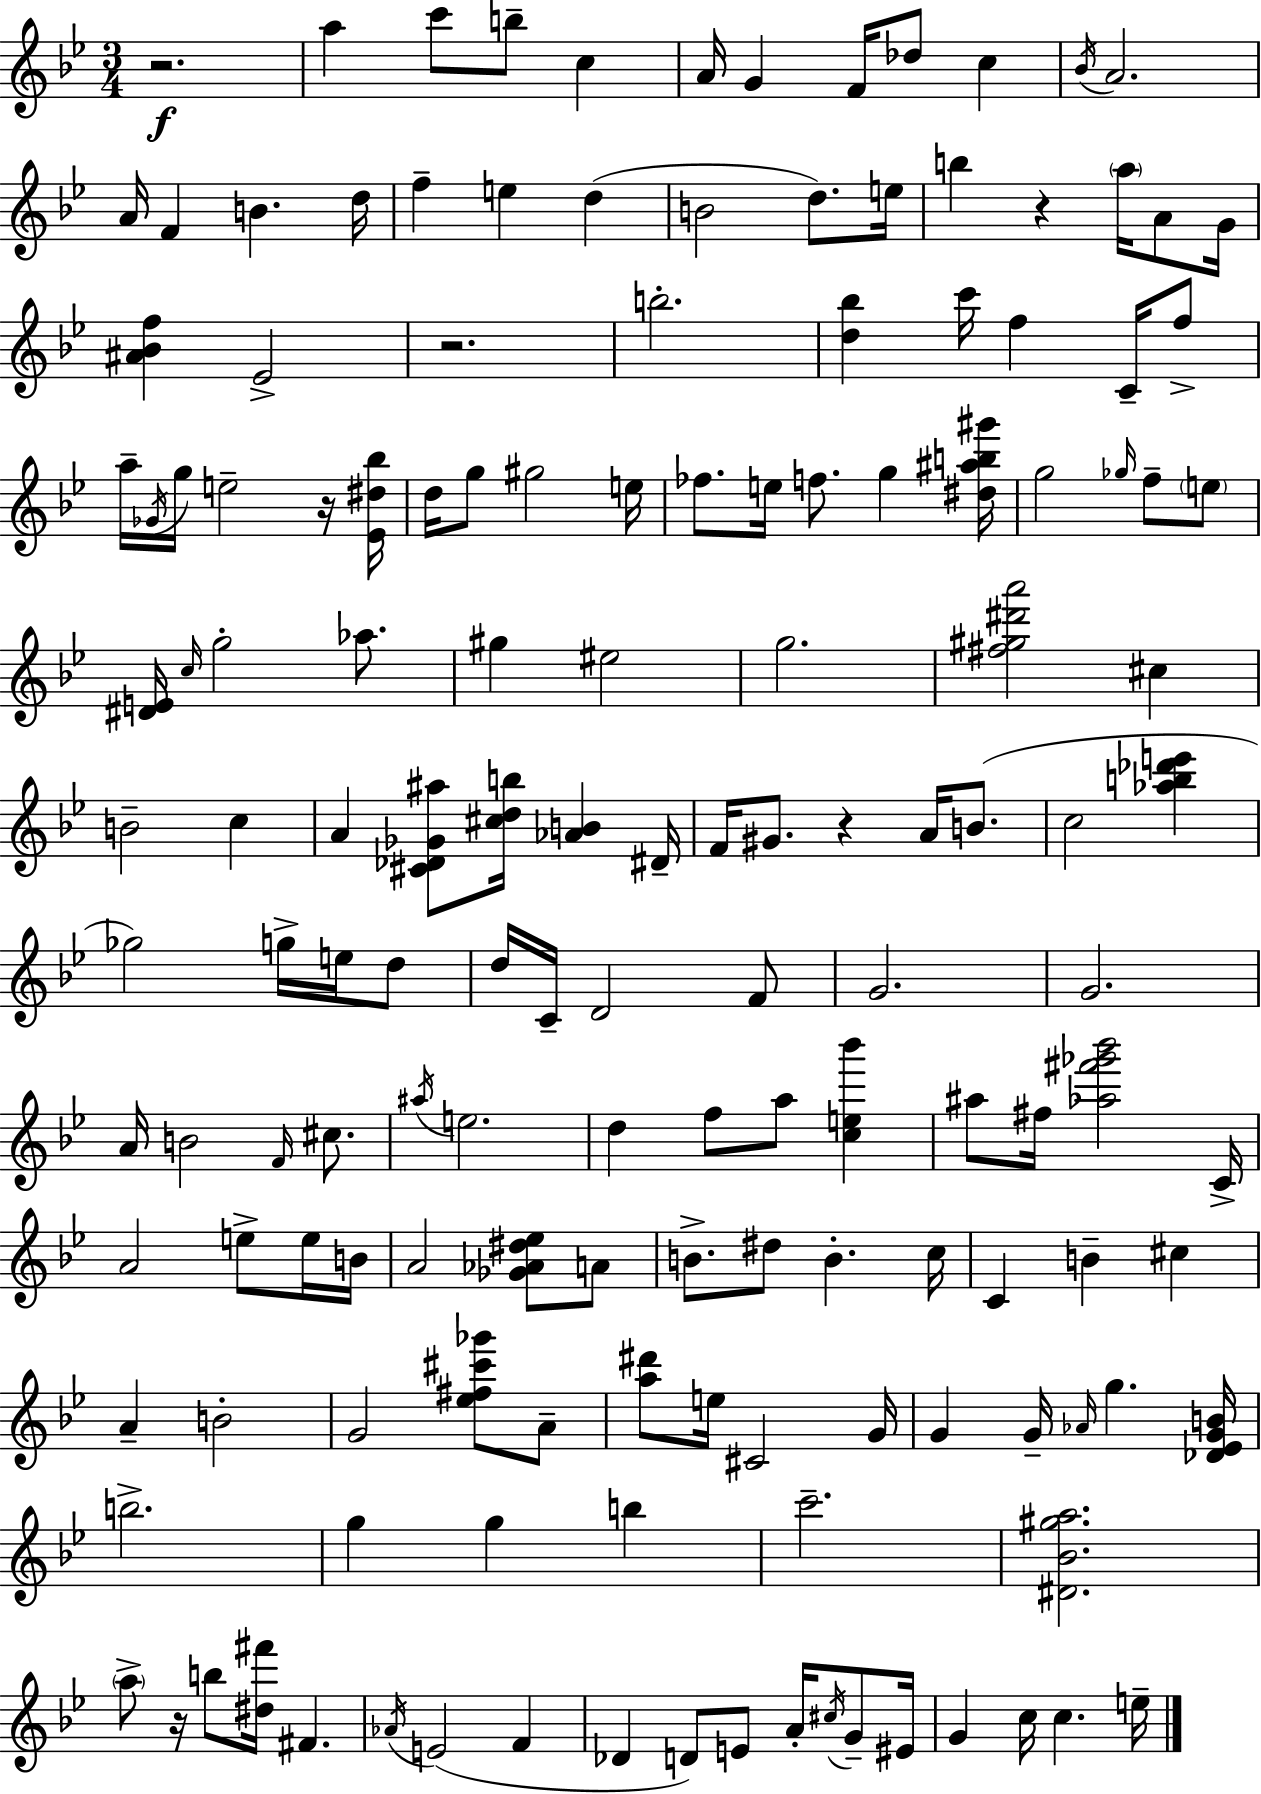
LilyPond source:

{
  \clef treble
  \numericTimeSignature
  \time 3/4
  \key g \minor
  r2.\f | a''4 c'''8 b''8-- c''4 | a'16 g'4 f'16 des''8 c''4 | \acciaccatura { bes'16 } a'2. | \break a'16 f'4 b'4. d''16 | f''4-- e''4 d''4( | b'2 d''8.) e''16 | b''4 r4 \parenthesize a''16 a'8 g'16 | \break <ais' bes' f''>4 ees'2-> | r2. | b''2.-. | <d'' bes''>4 c'''16 f''4 c'16-- f''8-> | \break a''16-- \acciaccatura { ges'16 } g''16 e''2-- r16 <ees' dis'' bes''>16 | d''16 g''8 gis''2 e''16 | fes''8. e''16 f''8. g''4 <dis'' ais'' b'' gis'''>16 | g''2 \grace { ges''16 } f''8-- \parenthesize e''8 | \break <dis' e'>16 \grace { c''16 } g''2-. aes''8. | gis''4 eis''2 | g''2. | <fis'' gis'' dis''' a'''>2 cis''4 | \break b'2-- c''4 | a'4 <cis' des' ges' ais''>8 <cis'' d'' b''>16 <aes' b'>4 dis'16-- | f'16 gis'8. r4 a'16 b'8.( | c''2 <aes'' b'' des''' e'''>4 | \break ges''2) g''16-> e''16 d''8 | d''16 c'16-- d'2 f'8 | g'2. | g'2. | \break a'16 b'2 \grace { f'16 } cis''8. | \acciaccatura { ais''16 } e''2. | d''4 f''8 a''8 <c'' e'' bes'''>4 | ais''8 fis''16 <aes'' fis''' ges''' bes'''>2 c'16-> | \break a'2 e''8-> e''16 b'16 | a'2 <ges' aes' dis'' ees''>8 a'8 | b'8.-> dis''8 b'4.-. c''16 | c'4 b'4-- cis''4 | \break a'4-- b'2-. | g'2 <ees'' fis'' cis''' ges'''>8 a'8-- | <a'' dis'''>8 e''16 cis'2 g'16 | g'4 g'16-- \grace { aes'16 } g''4. <des' ees' g' b'>16 | \break b''2.-> | g''4 g''4 b''4 | c'''2.-- | <dis' bes' gis'' a''>2. | \break \parenthesize a''8-> r16 b''8 <dis'' fis'''>16 fis'4. | \acciaccatura { aes'16 } e'2( f'4 | des'4 d'8) e'8 a'16-. \acciaccatura { cis''16 } g'8-- eis'16 | g'4 c''16 c''4. e''16-- | \break \bar "|."
}